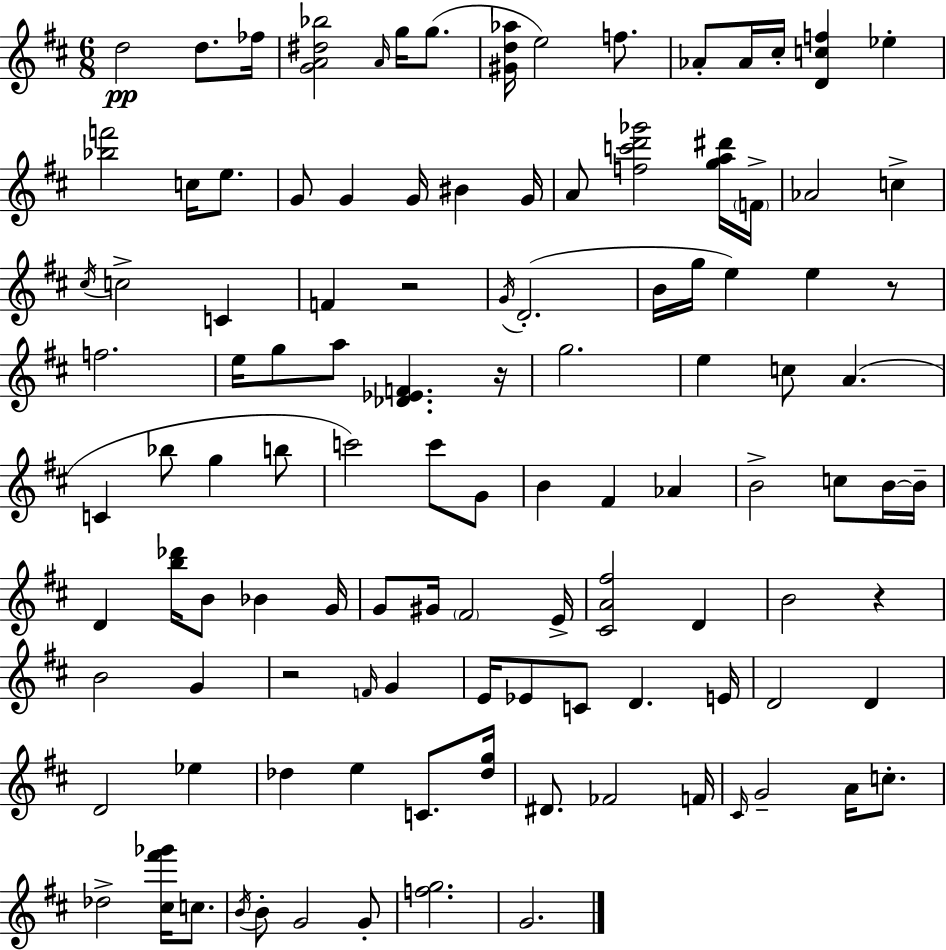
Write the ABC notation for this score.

X:1
T:
M:6/8
L:1/8
K:D
!pp!d4 d3/2 _f/2 | [GA^d_b]4 {A/2} g/2 (g3/2 | [^Gd_a]/2 e4) =f3/2 | ._A _A/2 .c/2 [D=c=f]2 ._e2 |
[_b=f']4 =c/2 e3/2 | G G2 G/2 ^B2 G/2 | A [=f=c'd'_g']4 [=ga^d']/2 !accent!=F/2 | _A4 !accent!=c2 |
{/c/2} !accent!=c4 =C2 | =F2 z4 | {/G/2} (.D6 | B/2 g/2 e2) e2 z |
=f6 | e/2 g a [_D_E=F]3 z/2 | g6 | e2 =c (A3 |
=C2 _b g2 =b | =c'4) =c' G | B2 F2 _A2 | !accent!B4 =c B/2- !tenuto!B/2 |
D2 [b_d']/2 B _B2 G/2 | G ^G/2 F4 !accent!E/2 | [CAf]4 D2 | B4 z2 |
B4 G2 | z4 {=F/2} G2 | E/2 _E =C D3 =E/2 | D4 D2 |
D4 _e2 | _d2 e2 =C3/2 [_dg]/2 | ^D3/2 _F4 =F/2 | {C/2} !tenuto!G4 A/2 .=c3/2 |
!accent!_d4 [cf'_g']/2 =c3/2 | {/B/2} .B G4 .G | [=fg]6 | G6 |]